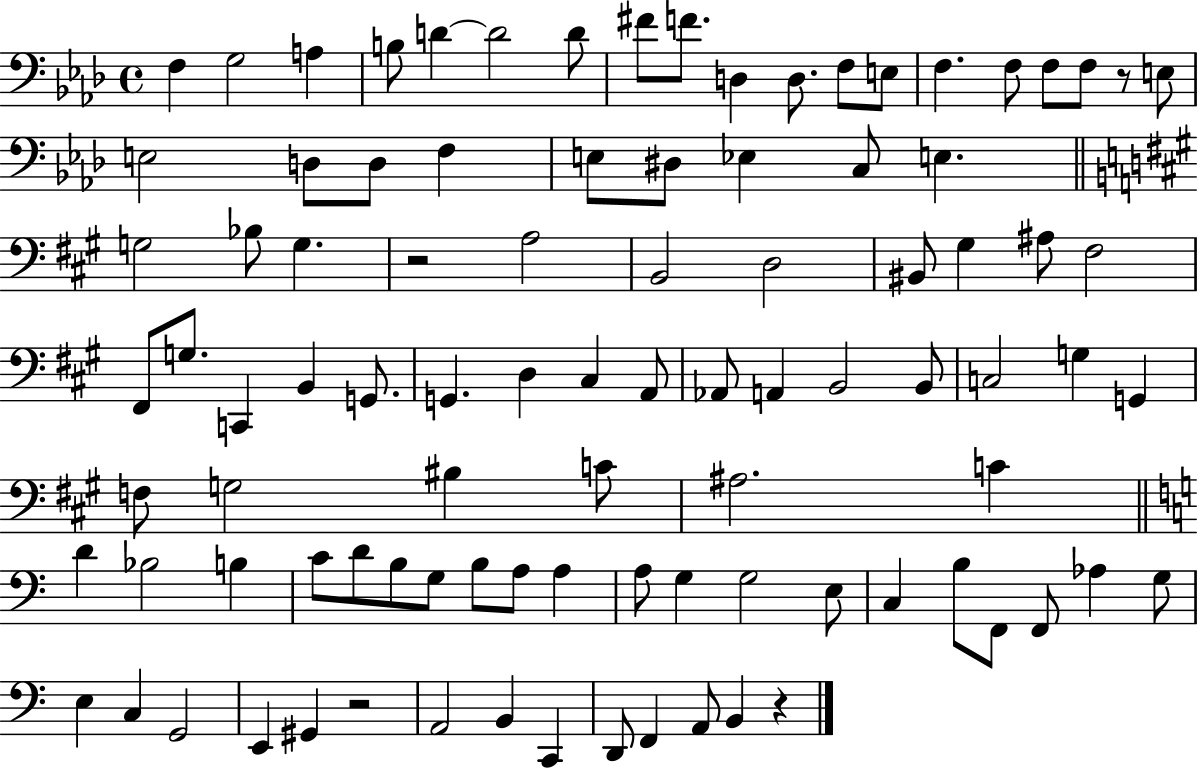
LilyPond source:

{
  \clef bass
  \time 4/4
  \defaultTimeSignature
  \key aes \major
  f4 g2 a4 | b8 d'4~ d'2 d'8 | fis'8 f'8. d4 d8. f8 e8 | f4. f8 f8 f8 r8 e8 | \break e2 d8 d8 f4 | e8 dis8 ees4 c8 e4. | \bar "||" \break \key a \major g2 bes8 g4. | r2 a2 | b,2 d2 | bis,8 gis4 ais8 fis2 | \break fis,8 g8. c,4 b,4 g,8. | g,4. d4 cis4 a,8 | aes,8 a,4 b,2 b,8 | c2 g4 g,4 | \break f8 g2 bis4 c'8 | ais2. c'4 | \bar "||" \break \key a \minor d'4 bes2 b4 | c'8 d'8 b8 g8 b8 a8 a4 | a8 g4 g2 e8 | c4 b8 f,8 f,8 aes4 g8 | \break e4 c4 g,2 | e,4 gis,4 r2 | a,2 b,4 c,4 | d,8 f,4 a,8 b,4 r4 | \break \bar "|."
}